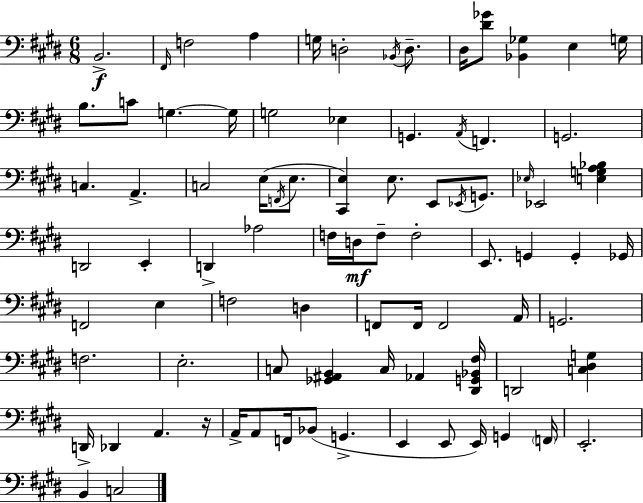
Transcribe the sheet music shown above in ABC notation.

X:1
T:
M:6/8
L:1/8
K:E clef=bass
!f!!accent!B,,6 | {F,,/2} =F,4 A,2 | =G,/2 .=D,4 {/_B,,/2} !tenuto!=D,3/2 | D,/2 [D_G] [_B,,_G,]2 E,2 =G,/2 |
B,3/2 =C =G,3- =G,/2 | =G,4 _E,2 | =G,,3 {/A,,/2} =F,,3 | =G,,6 |
=C,3 !accent!A,,3 | =C,4 (E,/2 {/=F,,/2} E,3/2 | [C,,E,]2) E,3/2 E,, {/_E,,/2} =G,,3/2 | {_E,/2} _E,,4 [=E,=G,A,_B,]2 |
=D,,4 .E,,2 | !accent!=D,,2 _A,4 | =F,/2 !mf!=D,/2 !tenuto!=F, .=F,4 | E,,3/2 =G,,2 .=G,,2 _G,,/2 |
=F,,4 E,2 | =F,4 =D,2 | =F,, =F,,/2 =F,,4 A,,/2 | =G,,6 |
=F,6 | .E,6 | =C, [_G,,^A,,B,,]2 =C,/2 _A,,2 [D,,=G,,_B,,F,]/2 | =D,,4 [=C,^D,=G,]2 |
!accent!=D,,/2 _D,,2 A,,3 z/2 | !accent!A,,/2 A,, =F,,/2 (_B,, !accent!=G,,3 | E,,2 E,, E,,/2) =G,,2 =F,,/2 | .E,,6 |
B,,2 =C,4 |]